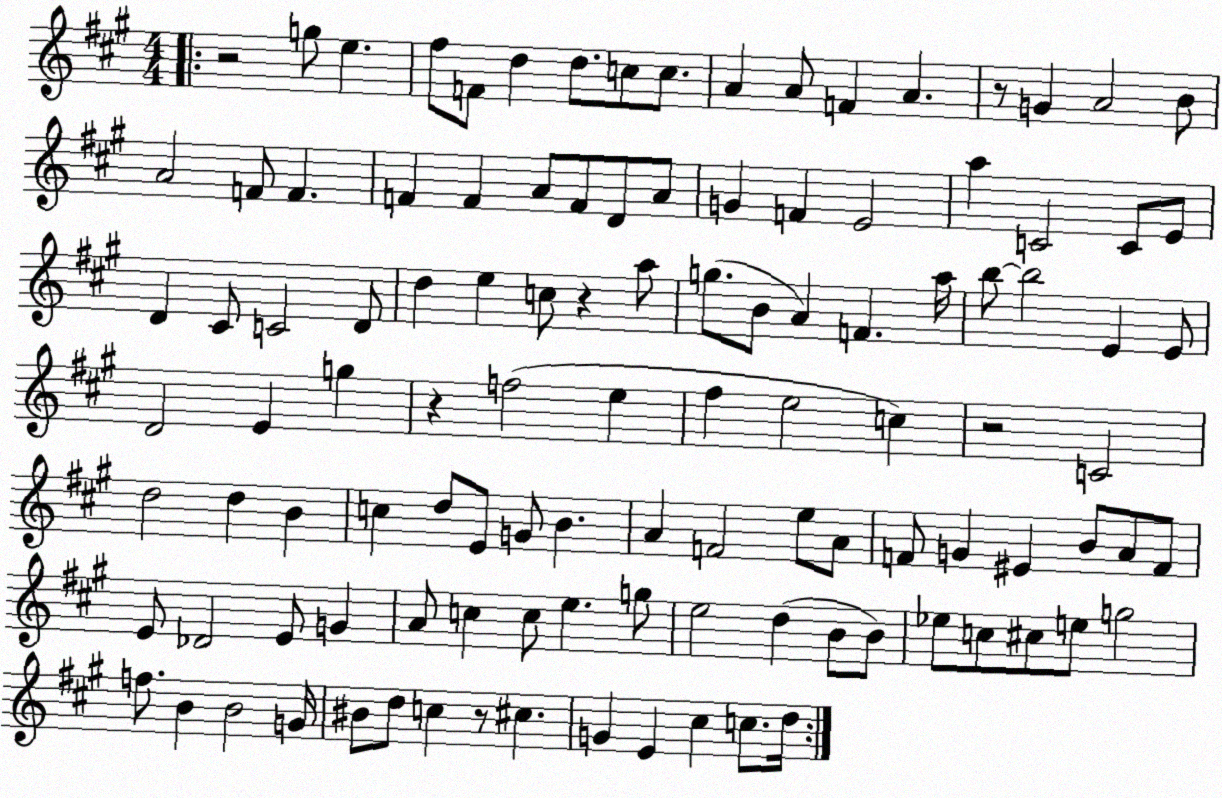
X:1
T:
M:4/4
L:1/8
K:A
|: z4 =g e3 | f =F d2 d3/2 =c =c3/2 | A2 A =F2 A3 | z =G2 A4 B |
A4 =F =F3 | =F2 =F2 A =F D A | =G2 =F2 E4 | a2 =C4 =C E |
D2 C =C4 D | d2 e2 =c z2 a | (=g3/2 B A2) =F3 a/2 | b- b4 E2 E |
D4 E2 =g2 | z2 (=f4 e2 | f2 e4 =c2) | z4 =C4 |
d4 d2 B2 | =c2 d E =G B3 | A2 =F4 e A | =F =G2 ^E2 B A =F |
E _D4 E =G2 | A =c2 =c e3 =g | e4 (d2 B B) | _e =c ^c =e =g4 |
=f3/2 B2 B4 =G/2 | ^B d =c2 z ^c3 | =G2 E2 c2 =c3/2 d/2 :|